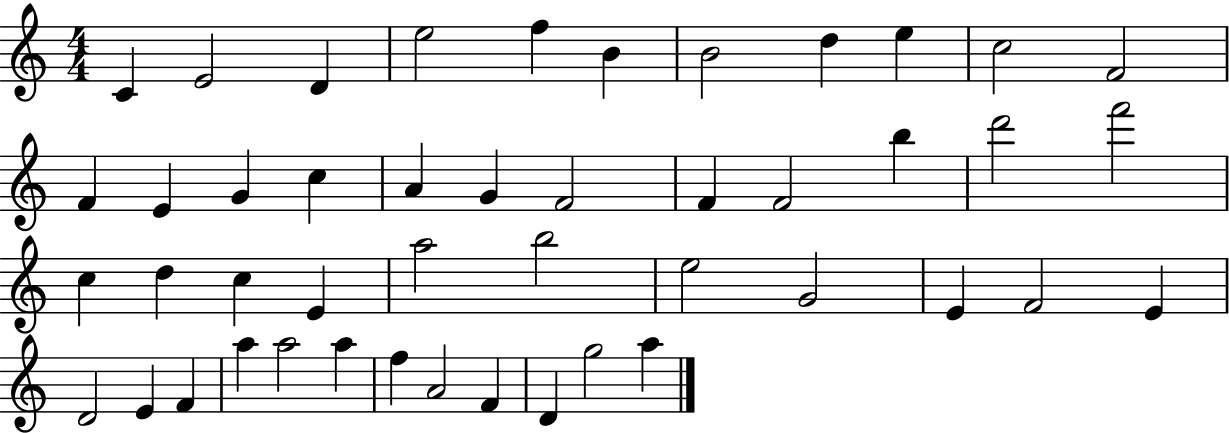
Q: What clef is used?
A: treble